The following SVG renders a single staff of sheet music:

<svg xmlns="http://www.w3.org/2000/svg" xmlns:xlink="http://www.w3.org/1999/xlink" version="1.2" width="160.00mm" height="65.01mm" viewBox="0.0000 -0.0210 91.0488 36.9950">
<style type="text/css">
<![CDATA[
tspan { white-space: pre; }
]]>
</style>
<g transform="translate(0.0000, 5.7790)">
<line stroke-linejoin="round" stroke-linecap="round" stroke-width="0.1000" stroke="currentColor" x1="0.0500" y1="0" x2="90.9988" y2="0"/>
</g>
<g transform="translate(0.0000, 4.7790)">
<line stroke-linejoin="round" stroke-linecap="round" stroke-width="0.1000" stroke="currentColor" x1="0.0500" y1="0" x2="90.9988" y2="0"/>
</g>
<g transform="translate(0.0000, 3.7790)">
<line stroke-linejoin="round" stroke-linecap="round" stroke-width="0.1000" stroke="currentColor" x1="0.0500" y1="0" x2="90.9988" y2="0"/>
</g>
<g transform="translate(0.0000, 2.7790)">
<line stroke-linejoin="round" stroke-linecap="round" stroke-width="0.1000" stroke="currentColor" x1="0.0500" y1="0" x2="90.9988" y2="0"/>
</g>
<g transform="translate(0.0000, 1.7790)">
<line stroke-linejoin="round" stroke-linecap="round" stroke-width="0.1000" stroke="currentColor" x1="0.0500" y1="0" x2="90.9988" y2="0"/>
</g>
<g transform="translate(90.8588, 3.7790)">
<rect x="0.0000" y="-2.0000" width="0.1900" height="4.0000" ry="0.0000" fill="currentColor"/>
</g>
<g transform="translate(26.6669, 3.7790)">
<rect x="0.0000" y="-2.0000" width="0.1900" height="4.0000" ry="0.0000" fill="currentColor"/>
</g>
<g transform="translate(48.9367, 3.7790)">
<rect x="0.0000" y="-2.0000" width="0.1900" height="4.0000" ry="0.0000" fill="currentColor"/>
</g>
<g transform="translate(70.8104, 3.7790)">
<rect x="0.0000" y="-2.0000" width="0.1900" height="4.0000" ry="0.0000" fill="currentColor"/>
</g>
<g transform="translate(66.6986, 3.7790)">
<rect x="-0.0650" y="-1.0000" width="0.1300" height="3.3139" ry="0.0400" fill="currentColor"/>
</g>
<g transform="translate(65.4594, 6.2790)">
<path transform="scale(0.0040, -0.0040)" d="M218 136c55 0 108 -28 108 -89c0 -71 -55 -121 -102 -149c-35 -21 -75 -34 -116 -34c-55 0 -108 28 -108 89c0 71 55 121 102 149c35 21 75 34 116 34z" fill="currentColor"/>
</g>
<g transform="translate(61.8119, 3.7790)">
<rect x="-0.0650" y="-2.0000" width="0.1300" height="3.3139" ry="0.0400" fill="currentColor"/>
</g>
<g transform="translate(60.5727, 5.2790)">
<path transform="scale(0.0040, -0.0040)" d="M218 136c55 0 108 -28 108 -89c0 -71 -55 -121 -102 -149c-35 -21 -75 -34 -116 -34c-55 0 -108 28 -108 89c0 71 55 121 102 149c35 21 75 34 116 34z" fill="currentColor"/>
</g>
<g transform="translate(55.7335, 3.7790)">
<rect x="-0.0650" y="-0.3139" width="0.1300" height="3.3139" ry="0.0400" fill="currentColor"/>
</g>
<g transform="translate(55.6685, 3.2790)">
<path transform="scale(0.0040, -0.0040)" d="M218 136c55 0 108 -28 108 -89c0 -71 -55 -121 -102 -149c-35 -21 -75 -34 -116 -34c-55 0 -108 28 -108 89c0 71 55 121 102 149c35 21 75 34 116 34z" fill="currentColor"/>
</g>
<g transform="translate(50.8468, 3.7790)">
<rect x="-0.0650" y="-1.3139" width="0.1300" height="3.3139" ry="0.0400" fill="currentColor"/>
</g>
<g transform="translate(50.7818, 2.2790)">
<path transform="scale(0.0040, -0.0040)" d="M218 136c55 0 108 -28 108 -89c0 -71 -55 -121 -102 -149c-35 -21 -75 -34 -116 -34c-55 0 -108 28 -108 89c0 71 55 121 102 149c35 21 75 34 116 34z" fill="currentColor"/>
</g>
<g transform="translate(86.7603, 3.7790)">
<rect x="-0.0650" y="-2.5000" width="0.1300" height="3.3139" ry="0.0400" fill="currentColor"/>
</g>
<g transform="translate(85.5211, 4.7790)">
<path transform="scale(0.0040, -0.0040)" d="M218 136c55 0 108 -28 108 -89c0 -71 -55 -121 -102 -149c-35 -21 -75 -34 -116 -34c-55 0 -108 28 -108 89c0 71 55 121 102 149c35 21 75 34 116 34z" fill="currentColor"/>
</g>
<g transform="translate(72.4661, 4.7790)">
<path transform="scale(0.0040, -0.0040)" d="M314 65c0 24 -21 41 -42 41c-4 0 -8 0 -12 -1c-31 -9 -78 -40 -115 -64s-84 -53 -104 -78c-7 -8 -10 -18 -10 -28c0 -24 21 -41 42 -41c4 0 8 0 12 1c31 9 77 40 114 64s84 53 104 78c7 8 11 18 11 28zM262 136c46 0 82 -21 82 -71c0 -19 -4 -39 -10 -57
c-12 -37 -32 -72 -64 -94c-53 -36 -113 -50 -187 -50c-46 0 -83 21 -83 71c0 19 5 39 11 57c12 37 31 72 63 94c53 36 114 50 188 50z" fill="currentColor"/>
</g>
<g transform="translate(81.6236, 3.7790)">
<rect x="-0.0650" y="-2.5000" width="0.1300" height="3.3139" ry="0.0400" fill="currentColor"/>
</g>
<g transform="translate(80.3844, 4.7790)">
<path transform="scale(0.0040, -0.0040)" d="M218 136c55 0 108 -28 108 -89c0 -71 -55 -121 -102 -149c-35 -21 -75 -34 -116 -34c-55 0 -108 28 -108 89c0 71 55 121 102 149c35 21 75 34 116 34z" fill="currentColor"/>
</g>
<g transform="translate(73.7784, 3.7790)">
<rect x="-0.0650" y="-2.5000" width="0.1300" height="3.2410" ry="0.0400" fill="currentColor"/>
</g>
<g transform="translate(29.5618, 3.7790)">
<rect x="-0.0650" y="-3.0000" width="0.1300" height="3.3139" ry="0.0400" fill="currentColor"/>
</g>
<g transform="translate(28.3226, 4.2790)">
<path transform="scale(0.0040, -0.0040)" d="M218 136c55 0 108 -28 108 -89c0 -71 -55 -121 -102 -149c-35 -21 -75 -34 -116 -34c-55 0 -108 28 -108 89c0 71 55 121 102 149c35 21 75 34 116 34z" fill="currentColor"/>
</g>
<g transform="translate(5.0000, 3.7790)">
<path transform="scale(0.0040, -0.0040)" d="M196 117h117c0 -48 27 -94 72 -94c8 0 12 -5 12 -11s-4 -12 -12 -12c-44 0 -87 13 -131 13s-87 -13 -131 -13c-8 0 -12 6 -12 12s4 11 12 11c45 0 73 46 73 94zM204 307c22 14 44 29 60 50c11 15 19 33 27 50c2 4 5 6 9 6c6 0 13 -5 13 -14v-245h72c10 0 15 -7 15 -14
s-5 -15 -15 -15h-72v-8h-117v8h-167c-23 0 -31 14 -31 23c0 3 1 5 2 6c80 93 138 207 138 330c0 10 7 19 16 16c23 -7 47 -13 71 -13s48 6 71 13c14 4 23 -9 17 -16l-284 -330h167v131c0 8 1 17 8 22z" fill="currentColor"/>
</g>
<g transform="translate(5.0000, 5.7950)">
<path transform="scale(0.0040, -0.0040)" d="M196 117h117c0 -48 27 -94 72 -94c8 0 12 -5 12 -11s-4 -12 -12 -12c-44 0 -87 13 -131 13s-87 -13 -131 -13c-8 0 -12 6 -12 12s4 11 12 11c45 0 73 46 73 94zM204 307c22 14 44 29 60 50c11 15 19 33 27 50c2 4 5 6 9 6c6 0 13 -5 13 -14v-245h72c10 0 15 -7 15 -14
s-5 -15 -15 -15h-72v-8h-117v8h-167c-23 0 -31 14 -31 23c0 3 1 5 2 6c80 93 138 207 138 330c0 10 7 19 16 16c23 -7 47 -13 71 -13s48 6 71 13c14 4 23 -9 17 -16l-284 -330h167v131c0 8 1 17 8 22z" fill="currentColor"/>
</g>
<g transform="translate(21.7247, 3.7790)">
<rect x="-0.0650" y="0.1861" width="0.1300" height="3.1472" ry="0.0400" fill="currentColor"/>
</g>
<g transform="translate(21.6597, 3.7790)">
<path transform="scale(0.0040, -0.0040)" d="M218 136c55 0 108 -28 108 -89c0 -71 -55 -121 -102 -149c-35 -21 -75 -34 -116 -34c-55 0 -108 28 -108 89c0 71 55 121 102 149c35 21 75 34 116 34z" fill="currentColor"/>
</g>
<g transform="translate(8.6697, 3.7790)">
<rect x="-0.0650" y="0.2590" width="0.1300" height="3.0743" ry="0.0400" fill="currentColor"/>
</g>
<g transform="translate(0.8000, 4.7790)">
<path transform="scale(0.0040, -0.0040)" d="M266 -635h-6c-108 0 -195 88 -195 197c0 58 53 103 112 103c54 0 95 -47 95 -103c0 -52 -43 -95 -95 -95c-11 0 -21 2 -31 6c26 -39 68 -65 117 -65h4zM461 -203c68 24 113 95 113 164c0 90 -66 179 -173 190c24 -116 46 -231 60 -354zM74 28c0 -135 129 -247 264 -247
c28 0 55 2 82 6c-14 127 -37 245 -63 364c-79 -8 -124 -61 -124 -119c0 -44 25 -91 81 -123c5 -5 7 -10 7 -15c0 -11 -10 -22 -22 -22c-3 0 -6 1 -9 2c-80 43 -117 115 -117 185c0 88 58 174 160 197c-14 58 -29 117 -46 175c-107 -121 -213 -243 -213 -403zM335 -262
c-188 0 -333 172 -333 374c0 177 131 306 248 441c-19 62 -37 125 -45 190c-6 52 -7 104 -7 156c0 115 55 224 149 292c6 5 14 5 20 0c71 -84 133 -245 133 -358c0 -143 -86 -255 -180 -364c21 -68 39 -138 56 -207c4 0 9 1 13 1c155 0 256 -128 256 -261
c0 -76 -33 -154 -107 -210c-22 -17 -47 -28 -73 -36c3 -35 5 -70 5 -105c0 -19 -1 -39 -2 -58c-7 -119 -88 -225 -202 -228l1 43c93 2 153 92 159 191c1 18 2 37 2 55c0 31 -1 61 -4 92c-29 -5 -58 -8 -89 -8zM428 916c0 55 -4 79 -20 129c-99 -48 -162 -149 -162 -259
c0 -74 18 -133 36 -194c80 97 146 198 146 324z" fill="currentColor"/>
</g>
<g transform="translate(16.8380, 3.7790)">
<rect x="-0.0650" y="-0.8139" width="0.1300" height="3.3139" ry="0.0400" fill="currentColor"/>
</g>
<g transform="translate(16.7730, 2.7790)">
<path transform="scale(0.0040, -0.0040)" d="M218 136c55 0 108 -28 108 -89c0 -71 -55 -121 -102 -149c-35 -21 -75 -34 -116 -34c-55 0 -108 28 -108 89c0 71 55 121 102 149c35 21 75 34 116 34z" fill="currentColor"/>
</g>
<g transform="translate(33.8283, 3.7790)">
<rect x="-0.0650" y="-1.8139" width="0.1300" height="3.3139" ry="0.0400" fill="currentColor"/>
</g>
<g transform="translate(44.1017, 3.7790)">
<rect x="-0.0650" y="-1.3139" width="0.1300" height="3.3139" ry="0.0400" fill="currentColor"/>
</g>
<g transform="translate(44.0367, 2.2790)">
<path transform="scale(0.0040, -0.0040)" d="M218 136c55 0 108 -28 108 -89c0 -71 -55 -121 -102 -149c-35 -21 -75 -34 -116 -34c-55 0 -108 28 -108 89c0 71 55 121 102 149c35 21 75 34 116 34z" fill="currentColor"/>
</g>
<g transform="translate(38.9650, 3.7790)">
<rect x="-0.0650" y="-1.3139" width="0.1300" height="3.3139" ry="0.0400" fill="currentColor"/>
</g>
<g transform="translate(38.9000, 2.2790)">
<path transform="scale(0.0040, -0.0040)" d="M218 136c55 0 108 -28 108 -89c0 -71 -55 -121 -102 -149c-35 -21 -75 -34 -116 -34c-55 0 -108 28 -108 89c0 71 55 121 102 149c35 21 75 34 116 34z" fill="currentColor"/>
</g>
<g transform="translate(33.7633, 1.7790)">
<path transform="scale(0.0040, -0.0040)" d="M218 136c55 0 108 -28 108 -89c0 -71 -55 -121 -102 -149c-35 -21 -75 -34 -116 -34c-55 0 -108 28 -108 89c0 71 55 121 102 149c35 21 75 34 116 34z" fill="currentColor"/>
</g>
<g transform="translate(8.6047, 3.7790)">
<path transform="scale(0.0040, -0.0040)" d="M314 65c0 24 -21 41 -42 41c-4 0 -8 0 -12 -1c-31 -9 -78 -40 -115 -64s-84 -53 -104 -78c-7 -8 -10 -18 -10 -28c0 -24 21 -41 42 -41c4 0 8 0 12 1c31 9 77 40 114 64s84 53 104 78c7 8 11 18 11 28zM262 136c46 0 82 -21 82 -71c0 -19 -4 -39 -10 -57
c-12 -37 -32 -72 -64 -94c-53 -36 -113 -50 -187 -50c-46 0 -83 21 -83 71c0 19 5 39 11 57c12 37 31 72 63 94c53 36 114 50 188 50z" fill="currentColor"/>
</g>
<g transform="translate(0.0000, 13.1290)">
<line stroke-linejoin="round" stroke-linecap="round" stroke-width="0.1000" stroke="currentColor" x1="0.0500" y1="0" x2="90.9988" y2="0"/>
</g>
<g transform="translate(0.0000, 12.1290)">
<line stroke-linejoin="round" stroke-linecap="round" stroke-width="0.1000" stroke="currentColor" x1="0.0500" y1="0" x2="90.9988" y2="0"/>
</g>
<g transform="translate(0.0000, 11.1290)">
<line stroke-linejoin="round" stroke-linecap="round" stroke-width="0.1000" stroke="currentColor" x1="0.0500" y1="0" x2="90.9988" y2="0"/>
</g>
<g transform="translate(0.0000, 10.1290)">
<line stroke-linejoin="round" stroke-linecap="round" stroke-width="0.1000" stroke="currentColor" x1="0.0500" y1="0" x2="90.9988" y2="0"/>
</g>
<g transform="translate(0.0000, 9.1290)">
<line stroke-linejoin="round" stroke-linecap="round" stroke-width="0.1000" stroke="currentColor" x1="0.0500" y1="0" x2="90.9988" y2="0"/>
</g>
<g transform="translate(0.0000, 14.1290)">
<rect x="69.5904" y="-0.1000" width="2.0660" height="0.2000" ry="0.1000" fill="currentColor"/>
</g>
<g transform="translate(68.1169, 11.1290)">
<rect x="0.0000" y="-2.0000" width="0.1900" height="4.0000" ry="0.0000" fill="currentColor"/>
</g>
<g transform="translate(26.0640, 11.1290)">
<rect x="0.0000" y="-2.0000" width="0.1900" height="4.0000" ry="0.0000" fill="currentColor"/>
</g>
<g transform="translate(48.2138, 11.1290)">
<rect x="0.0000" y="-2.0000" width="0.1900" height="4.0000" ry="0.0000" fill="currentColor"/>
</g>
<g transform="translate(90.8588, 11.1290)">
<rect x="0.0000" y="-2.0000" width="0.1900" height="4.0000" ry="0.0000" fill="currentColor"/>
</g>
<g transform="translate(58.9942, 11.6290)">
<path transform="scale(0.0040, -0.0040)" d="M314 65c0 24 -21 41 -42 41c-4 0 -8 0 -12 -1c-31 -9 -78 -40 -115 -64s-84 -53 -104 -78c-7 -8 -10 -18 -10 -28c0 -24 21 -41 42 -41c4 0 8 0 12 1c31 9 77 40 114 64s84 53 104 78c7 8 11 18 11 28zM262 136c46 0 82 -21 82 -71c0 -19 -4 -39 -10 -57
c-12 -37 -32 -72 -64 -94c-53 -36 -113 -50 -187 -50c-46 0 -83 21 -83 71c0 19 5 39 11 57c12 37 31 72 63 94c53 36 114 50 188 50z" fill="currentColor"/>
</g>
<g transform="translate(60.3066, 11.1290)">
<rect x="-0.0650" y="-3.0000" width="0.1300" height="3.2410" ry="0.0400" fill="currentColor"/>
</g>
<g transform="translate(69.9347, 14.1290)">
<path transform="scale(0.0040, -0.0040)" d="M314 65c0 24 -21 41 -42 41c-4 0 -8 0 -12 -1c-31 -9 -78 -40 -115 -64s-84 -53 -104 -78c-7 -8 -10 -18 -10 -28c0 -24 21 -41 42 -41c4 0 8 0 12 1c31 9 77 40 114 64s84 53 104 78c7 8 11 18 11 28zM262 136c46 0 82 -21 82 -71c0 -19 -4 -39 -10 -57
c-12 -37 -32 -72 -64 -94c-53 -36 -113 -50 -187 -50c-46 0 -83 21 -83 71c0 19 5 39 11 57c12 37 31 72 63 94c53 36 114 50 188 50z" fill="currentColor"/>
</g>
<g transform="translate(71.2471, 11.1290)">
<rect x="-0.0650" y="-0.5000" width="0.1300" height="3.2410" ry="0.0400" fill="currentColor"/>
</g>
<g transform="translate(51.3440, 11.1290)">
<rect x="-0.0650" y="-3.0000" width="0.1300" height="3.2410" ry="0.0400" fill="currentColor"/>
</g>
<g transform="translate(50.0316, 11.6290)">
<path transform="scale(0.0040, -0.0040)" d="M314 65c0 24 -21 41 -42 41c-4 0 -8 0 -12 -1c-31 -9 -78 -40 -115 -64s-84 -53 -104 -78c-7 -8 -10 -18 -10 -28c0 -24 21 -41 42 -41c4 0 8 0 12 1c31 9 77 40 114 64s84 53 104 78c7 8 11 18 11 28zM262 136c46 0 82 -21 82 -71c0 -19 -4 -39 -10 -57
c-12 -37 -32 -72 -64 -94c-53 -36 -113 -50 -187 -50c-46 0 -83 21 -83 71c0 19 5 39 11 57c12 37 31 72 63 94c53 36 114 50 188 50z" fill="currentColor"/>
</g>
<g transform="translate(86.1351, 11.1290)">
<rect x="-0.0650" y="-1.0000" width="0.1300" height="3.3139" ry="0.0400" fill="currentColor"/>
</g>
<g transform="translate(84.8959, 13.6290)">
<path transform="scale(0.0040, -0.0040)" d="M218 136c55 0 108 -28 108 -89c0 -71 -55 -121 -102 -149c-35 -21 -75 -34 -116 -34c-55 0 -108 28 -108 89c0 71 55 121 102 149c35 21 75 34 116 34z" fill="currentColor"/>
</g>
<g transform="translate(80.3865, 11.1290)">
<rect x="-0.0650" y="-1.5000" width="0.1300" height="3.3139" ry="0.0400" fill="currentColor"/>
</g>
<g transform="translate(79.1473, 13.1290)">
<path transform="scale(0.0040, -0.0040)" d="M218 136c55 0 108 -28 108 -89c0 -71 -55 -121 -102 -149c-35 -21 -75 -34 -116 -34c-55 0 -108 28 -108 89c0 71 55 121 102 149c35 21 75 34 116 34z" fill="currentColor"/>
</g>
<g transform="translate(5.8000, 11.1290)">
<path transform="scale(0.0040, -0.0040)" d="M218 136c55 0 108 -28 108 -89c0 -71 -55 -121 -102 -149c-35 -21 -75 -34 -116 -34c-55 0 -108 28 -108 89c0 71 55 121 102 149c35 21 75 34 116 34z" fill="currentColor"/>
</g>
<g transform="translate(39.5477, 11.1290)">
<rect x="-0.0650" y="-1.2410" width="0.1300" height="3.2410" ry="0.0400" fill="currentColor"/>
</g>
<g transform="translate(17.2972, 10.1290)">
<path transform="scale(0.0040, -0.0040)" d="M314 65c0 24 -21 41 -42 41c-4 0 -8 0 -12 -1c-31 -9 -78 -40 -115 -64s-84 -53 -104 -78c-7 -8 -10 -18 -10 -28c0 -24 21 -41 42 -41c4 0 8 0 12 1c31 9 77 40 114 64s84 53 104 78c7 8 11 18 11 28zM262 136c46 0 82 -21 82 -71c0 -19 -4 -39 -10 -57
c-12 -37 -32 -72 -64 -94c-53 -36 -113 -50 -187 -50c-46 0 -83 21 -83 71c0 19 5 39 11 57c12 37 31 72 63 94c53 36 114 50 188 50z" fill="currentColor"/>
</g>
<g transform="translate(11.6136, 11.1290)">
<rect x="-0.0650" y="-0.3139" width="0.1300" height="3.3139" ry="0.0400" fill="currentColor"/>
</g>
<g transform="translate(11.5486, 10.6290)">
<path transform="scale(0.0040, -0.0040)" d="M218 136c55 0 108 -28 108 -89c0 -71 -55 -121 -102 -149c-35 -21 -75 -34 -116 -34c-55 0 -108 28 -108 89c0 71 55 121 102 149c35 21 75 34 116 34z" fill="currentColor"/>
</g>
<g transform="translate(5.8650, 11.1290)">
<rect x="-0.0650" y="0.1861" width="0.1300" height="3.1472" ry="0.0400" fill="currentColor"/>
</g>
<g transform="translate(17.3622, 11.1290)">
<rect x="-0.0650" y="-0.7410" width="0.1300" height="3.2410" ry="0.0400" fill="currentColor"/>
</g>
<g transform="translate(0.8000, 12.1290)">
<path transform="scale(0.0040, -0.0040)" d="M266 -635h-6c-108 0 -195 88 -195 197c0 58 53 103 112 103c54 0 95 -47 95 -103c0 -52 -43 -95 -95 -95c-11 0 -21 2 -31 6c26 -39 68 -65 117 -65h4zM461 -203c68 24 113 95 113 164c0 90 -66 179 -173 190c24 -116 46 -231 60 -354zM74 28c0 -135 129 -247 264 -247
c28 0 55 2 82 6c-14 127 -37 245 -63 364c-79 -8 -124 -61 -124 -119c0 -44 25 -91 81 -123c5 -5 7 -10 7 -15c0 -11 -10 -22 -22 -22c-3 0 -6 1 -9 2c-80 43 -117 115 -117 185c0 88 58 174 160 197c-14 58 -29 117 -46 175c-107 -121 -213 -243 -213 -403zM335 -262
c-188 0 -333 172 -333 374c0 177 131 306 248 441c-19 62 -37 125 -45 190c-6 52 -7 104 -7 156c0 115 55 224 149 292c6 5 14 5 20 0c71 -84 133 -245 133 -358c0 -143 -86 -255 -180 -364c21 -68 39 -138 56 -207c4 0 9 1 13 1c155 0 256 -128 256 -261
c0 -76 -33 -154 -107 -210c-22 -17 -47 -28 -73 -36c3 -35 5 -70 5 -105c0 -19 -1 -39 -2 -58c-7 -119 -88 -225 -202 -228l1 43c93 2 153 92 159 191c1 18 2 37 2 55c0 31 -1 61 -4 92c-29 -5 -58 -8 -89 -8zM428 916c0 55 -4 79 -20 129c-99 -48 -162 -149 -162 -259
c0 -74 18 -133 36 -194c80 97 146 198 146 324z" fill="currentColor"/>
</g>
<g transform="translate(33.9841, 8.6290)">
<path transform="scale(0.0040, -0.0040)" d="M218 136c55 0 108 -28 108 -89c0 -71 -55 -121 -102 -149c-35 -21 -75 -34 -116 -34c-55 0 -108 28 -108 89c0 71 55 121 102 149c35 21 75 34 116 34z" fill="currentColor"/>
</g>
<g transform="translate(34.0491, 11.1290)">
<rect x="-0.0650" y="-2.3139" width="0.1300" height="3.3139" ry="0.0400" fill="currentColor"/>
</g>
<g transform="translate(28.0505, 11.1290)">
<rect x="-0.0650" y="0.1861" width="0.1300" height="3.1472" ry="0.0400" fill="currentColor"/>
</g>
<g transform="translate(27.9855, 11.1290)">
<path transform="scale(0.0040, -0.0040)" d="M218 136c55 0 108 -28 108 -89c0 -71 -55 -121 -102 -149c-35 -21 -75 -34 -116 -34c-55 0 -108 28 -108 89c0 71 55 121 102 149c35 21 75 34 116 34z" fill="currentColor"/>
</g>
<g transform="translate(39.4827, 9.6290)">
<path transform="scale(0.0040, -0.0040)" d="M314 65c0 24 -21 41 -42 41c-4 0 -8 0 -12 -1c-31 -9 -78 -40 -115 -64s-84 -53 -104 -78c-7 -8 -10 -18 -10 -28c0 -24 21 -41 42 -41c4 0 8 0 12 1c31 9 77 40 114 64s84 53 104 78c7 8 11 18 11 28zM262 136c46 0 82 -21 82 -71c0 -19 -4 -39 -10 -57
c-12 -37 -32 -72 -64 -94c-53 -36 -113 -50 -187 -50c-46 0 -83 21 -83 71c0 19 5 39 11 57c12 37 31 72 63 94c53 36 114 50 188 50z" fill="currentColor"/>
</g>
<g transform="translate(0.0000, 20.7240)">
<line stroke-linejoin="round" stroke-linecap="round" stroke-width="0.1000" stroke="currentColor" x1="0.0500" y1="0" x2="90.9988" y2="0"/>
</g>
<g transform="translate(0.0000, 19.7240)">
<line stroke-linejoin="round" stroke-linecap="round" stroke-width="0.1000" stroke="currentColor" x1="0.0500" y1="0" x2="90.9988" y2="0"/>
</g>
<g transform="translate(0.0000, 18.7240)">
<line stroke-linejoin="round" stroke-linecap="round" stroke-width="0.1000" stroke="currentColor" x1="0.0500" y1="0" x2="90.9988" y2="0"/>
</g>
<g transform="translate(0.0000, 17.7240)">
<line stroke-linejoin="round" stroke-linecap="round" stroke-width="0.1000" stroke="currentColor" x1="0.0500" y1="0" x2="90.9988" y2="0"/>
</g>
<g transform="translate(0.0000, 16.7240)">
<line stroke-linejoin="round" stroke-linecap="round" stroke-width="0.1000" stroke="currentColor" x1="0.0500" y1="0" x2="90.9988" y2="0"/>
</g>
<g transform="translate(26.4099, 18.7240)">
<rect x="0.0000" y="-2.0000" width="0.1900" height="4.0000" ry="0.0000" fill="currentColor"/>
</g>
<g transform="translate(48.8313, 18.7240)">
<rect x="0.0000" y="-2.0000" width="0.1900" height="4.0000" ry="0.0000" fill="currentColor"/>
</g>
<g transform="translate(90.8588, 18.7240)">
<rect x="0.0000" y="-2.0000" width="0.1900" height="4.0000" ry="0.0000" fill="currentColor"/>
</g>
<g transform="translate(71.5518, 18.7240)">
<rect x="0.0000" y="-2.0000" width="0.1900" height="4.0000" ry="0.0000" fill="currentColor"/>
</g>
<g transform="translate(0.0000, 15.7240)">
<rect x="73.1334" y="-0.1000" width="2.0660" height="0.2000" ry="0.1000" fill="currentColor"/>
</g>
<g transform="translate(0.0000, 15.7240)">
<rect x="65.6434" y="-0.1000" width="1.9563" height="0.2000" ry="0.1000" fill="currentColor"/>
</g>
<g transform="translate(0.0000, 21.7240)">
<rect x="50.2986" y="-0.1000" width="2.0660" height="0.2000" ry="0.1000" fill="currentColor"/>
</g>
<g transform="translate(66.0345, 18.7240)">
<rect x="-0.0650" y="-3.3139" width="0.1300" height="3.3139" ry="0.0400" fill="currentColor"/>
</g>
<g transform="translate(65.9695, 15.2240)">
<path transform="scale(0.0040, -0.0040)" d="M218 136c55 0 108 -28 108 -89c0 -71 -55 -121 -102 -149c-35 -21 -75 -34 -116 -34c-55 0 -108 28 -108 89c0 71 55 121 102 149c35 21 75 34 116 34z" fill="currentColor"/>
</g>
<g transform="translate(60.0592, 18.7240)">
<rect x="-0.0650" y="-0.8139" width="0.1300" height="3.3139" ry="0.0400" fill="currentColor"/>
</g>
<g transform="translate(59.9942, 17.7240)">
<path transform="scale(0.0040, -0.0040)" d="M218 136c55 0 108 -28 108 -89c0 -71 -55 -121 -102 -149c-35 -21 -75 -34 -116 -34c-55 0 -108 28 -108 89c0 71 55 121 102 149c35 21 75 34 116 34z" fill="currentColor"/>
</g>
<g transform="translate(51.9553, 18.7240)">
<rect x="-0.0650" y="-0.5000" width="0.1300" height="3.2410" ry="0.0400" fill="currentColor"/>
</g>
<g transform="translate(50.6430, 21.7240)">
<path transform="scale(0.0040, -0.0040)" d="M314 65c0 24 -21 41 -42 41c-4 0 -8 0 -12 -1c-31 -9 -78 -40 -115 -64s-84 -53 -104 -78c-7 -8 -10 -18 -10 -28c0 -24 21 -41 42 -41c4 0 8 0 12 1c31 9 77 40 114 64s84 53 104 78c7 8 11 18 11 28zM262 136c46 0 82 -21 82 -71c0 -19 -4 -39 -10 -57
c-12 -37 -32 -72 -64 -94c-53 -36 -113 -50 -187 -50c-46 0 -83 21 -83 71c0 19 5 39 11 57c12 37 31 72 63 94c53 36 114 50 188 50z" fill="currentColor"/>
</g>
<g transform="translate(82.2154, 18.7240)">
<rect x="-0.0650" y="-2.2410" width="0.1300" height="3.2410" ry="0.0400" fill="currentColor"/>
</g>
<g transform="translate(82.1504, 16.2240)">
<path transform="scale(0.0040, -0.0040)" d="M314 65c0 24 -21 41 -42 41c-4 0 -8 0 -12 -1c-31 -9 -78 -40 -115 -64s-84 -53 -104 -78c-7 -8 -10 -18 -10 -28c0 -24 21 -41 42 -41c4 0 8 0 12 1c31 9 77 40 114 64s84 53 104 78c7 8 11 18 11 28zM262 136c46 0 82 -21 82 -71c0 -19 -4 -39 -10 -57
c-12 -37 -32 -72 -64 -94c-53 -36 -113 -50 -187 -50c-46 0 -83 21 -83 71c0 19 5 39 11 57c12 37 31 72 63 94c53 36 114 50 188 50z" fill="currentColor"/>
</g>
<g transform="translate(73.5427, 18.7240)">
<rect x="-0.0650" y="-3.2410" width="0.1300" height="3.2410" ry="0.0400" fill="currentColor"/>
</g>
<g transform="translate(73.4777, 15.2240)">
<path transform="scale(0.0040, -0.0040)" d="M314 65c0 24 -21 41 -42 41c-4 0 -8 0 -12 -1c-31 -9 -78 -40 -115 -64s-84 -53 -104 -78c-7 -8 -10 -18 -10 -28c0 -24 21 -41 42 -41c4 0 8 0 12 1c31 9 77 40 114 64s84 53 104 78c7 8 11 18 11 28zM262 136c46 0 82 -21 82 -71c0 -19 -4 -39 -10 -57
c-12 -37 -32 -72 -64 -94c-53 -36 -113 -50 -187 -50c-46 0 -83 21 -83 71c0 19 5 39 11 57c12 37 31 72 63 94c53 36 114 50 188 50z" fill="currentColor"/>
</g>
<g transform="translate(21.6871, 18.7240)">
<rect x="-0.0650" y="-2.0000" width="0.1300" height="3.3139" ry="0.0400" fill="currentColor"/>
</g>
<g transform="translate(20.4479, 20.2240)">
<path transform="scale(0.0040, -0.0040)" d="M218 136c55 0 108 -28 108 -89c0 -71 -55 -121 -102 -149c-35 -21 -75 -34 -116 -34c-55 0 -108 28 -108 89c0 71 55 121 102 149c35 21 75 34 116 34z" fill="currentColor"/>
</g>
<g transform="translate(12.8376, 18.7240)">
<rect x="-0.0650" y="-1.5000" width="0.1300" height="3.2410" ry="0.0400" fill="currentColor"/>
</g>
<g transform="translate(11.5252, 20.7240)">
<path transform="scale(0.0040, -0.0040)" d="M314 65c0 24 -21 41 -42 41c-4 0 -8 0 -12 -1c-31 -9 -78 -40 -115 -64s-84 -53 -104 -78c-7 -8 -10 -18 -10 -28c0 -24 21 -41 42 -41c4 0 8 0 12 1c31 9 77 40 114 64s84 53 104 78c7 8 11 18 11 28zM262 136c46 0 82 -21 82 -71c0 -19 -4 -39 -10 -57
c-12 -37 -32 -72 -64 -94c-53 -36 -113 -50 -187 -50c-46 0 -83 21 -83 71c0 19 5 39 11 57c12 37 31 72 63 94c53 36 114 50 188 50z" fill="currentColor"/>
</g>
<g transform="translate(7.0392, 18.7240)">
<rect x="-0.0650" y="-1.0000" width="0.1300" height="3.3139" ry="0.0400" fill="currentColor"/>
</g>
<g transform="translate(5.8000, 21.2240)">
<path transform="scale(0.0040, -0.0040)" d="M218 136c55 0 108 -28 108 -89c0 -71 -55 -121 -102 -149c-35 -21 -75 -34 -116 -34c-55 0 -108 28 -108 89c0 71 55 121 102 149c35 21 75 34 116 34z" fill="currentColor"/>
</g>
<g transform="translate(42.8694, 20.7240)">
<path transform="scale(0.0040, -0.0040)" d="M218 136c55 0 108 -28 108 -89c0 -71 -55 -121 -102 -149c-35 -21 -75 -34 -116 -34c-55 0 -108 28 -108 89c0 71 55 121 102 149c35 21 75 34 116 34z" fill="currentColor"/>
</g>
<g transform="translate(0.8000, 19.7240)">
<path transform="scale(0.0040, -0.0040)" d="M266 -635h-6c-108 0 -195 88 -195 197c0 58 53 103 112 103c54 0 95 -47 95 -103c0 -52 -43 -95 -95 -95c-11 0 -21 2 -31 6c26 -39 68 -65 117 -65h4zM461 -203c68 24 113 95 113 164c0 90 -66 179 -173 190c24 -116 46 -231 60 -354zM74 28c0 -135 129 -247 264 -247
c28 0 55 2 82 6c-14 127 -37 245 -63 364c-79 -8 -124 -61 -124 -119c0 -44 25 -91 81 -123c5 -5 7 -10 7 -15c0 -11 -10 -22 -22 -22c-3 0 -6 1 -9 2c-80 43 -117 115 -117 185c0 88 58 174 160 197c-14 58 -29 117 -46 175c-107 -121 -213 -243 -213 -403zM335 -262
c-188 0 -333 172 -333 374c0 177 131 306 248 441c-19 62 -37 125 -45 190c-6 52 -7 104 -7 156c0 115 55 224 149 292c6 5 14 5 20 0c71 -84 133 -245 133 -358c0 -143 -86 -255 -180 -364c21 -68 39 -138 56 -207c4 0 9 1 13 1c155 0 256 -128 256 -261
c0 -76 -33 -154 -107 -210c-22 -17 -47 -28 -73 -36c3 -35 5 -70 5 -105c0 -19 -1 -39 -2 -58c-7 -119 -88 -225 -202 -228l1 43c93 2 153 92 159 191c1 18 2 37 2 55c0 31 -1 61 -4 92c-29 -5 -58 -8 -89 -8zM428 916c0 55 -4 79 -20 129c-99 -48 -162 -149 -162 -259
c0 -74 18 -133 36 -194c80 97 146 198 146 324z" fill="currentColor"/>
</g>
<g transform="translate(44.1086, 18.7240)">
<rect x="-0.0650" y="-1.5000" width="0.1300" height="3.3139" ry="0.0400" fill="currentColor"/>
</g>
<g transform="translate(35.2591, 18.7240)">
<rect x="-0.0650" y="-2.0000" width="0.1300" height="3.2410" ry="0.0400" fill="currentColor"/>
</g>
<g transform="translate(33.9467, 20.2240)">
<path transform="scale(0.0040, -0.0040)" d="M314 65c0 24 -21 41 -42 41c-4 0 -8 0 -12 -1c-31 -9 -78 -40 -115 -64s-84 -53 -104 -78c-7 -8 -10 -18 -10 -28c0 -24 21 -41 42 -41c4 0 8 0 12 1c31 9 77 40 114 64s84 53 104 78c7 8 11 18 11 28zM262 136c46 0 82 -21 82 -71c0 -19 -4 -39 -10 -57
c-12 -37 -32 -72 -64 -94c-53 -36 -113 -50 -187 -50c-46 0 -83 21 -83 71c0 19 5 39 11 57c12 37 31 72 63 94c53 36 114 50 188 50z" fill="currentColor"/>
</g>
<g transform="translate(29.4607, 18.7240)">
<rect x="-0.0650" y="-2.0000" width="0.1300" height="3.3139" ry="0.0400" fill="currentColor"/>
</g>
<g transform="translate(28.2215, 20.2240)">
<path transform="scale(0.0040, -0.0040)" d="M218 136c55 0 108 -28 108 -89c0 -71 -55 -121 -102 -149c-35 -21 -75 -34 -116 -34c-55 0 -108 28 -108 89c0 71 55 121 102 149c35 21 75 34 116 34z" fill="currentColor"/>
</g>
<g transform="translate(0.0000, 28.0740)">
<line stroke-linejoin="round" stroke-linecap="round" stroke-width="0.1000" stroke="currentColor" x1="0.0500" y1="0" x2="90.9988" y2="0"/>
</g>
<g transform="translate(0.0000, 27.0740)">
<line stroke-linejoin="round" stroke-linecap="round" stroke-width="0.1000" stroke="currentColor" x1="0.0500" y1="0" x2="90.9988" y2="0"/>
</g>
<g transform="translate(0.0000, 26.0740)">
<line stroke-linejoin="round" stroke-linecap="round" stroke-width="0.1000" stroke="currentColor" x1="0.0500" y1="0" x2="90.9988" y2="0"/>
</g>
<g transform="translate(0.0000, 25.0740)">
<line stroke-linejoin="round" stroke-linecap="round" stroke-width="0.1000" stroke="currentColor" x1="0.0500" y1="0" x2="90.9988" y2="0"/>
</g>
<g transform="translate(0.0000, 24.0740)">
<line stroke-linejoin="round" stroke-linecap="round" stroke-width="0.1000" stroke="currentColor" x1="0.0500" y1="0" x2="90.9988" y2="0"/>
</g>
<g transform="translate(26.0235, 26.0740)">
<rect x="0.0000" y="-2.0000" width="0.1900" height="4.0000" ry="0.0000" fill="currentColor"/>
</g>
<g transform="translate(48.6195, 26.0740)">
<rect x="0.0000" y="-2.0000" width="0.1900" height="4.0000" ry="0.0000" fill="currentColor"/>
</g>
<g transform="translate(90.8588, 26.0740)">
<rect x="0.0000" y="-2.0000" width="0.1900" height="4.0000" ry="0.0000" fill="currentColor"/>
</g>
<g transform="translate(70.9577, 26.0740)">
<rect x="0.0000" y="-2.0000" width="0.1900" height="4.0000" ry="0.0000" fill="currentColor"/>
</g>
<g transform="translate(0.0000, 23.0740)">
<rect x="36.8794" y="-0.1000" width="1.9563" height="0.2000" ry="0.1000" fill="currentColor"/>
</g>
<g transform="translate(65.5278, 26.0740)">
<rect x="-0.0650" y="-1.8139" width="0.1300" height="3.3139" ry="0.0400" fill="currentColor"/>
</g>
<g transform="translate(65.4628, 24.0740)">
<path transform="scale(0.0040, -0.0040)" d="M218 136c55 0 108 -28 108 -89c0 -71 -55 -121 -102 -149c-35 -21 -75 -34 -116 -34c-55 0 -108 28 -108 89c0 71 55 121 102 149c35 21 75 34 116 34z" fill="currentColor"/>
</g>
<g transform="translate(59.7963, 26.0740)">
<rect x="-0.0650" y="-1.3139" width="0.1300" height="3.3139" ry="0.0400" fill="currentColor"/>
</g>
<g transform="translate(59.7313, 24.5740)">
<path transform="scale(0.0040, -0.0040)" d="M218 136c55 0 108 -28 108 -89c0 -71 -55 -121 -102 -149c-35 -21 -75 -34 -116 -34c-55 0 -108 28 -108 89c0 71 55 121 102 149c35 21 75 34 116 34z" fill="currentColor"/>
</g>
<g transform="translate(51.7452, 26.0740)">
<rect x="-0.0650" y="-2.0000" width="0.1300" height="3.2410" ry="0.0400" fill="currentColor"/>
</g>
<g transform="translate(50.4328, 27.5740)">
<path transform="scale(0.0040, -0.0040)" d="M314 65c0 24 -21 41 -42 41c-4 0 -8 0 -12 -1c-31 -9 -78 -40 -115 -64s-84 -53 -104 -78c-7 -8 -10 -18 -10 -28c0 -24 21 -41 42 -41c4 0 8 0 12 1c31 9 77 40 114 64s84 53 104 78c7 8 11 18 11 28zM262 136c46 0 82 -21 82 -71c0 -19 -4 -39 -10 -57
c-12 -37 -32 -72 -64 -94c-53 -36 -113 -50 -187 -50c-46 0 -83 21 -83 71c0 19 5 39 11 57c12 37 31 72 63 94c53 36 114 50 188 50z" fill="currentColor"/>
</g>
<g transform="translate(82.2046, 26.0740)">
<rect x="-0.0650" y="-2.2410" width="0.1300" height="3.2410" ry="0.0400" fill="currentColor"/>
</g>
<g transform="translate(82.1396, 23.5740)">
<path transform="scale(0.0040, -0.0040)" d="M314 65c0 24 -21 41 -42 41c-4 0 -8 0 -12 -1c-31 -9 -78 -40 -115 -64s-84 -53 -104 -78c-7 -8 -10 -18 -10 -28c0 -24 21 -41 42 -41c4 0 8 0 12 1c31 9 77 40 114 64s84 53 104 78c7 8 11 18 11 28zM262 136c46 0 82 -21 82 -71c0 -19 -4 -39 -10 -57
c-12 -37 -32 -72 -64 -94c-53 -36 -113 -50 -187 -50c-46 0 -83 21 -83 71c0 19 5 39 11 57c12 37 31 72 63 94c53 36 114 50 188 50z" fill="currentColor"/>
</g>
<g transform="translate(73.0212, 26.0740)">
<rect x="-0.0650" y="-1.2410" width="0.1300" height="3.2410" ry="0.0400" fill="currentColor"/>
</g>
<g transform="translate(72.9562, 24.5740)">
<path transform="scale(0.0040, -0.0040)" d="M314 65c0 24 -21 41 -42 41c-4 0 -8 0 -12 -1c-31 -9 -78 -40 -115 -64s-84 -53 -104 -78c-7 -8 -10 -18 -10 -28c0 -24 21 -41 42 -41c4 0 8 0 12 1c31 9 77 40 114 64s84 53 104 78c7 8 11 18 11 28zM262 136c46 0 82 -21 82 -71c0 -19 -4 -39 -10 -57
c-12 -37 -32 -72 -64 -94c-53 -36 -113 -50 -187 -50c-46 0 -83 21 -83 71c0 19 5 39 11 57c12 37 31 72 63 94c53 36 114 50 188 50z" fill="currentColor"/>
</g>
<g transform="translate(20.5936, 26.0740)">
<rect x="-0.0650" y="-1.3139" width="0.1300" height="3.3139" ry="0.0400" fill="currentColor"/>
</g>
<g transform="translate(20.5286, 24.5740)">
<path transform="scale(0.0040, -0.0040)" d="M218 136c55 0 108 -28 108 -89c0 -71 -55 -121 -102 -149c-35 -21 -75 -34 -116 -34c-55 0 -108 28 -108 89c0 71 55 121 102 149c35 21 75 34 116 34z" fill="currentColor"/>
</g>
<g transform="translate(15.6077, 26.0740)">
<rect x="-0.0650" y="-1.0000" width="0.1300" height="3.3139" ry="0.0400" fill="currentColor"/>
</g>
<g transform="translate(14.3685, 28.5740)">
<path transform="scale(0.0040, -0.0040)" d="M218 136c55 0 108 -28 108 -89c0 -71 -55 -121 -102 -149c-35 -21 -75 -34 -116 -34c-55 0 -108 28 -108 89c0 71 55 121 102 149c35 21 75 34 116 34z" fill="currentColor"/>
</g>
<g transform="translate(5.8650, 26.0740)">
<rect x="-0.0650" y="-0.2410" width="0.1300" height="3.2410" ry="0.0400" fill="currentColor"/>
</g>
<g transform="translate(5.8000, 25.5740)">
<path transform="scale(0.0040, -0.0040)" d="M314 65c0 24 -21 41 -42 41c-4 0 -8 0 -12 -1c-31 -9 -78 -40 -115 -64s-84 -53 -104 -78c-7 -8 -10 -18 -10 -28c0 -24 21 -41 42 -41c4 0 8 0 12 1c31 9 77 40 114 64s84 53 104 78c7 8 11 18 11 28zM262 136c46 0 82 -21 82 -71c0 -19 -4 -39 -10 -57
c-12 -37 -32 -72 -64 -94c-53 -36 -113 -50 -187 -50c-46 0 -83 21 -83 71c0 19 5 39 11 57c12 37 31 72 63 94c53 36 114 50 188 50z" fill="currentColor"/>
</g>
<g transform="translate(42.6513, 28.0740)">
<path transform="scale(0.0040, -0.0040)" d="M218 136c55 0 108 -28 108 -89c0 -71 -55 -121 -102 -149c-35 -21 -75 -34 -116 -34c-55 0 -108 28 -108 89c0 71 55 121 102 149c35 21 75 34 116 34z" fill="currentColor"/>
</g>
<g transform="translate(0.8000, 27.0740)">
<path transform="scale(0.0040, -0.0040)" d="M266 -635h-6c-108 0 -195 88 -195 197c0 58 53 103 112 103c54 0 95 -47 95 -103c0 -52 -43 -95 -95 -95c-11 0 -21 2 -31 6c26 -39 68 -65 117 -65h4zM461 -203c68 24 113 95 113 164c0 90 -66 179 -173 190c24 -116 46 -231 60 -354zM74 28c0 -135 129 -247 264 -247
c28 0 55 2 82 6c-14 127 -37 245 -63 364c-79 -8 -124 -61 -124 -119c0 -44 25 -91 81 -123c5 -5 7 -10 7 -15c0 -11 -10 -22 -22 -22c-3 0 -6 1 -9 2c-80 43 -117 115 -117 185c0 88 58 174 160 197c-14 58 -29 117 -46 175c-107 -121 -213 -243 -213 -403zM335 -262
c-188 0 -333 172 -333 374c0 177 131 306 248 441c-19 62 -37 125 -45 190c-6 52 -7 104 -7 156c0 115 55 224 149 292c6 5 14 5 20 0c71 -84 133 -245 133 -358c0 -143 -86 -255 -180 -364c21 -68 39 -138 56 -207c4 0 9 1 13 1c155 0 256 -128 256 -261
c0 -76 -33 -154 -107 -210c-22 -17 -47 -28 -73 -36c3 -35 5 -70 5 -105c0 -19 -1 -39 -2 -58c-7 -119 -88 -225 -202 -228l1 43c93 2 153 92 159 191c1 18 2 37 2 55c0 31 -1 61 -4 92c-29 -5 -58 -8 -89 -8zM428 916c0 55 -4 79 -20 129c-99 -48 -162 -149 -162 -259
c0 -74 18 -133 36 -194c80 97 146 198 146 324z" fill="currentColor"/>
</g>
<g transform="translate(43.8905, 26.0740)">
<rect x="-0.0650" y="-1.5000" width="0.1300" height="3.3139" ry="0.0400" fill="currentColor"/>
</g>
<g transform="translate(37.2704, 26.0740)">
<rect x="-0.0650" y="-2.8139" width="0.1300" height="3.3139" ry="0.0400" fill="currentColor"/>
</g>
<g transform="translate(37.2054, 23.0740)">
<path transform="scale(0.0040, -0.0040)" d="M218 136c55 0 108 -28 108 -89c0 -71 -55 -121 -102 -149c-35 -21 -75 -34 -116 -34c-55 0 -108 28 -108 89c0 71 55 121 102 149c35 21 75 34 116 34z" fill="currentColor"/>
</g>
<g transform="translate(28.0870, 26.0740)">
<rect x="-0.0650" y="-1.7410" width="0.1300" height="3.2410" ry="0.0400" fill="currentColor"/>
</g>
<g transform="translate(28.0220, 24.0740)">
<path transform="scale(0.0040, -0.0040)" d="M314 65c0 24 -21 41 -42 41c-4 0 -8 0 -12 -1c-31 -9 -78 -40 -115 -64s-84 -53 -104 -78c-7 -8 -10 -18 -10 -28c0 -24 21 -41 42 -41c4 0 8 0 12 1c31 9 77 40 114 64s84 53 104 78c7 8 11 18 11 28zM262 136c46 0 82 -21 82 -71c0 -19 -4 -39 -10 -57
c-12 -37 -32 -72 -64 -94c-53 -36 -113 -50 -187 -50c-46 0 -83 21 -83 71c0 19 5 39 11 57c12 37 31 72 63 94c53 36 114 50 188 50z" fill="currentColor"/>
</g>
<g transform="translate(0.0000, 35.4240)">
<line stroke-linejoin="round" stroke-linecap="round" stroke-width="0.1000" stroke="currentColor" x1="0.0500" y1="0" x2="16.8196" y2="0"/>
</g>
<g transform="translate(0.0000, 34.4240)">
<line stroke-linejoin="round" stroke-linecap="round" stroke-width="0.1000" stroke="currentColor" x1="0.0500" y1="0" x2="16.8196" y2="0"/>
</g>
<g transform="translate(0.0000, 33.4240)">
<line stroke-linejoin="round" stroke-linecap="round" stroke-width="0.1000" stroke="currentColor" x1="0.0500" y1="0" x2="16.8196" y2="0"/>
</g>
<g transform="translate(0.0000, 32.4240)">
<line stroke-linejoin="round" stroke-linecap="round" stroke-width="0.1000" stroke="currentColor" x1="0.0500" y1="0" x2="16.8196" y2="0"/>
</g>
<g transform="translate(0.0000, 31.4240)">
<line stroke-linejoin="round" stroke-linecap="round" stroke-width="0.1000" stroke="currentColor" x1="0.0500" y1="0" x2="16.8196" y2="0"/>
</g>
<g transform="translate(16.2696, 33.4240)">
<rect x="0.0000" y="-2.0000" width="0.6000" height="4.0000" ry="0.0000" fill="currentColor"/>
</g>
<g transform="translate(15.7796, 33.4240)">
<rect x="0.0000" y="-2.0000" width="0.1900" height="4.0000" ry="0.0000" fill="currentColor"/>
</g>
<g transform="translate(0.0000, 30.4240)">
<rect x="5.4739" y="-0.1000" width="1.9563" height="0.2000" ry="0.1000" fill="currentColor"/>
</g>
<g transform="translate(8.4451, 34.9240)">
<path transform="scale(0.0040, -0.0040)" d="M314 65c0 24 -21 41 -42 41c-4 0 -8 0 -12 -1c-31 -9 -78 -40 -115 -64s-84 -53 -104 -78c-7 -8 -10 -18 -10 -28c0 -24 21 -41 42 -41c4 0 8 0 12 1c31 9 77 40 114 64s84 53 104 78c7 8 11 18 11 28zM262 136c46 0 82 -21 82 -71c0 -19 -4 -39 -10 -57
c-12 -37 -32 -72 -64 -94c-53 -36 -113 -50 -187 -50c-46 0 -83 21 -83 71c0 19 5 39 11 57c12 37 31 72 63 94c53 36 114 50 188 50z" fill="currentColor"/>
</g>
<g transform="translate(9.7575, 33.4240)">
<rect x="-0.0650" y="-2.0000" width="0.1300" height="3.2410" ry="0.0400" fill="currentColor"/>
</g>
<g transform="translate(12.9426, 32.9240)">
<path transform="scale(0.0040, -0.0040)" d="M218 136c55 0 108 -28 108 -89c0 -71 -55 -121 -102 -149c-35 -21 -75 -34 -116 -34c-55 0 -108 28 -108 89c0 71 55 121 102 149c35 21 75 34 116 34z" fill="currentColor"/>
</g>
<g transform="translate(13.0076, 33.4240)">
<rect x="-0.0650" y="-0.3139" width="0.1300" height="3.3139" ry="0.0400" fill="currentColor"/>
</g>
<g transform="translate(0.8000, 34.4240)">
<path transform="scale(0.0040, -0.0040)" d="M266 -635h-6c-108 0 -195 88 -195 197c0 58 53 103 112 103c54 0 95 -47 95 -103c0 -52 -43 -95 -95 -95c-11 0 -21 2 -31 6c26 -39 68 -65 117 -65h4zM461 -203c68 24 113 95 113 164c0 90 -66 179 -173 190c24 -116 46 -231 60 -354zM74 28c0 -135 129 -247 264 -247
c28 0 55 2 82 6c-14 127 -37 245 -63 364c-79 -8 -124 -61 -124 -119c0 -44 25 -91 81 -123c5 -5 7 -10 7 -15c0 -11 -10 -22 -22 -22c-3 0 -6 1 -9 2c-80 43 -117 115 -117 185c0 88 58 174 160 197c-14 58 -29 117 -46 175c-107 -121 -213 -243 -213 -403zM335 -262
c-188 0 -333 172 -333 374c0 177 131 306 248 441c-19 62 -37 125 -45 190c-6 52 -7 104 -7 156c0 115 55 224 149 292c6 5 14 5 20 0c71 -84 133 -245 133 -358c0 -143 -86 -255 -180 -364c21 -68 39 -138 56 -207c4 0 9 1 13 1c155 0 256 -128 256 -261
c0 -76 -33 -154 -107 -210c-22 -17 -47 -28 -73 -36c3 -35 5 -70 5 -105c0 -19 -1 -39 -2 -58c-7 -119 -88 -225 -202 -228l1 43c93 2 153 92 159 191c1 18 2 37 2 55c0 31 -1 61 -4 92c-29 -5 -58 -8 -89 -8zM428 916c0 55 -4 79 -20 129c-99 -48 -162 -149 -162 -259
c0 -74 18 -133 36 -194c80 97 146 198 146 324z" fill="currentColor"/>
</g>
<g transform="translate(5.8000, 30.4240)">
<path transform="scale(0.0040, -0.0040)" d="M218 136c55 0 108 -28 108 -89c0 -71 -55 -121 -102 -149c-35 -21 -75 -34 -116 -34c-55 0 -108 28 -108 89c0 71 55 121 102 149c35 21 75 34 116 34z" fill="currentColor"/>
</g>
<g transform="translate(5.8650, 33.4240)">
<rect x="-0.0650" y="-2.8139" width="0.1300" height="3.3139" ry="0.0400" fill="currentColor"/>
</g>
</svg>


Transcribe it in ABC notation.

X:1
T:
M:4/4
L:1/8
K:C
B4 d2 B2 | A2 f2 e2 e2 | e2 c2 F2 D2 | G4 G2 G2 |
B2 c2 d4 | B2 g2 e4 | A4 A4 | C4 E2 D2 |
D2 E4 F2 | F2 F4 E2 | C4 d2 b2 | b4 g4 |
c4 D2 e2 | f4 a2 E2 | F4 e2 f2 | e4 g4 |
a2 F4 c2 |]